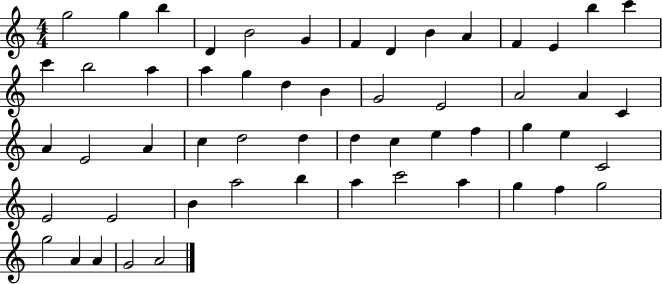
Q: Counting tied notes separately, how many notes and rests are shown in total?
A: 55